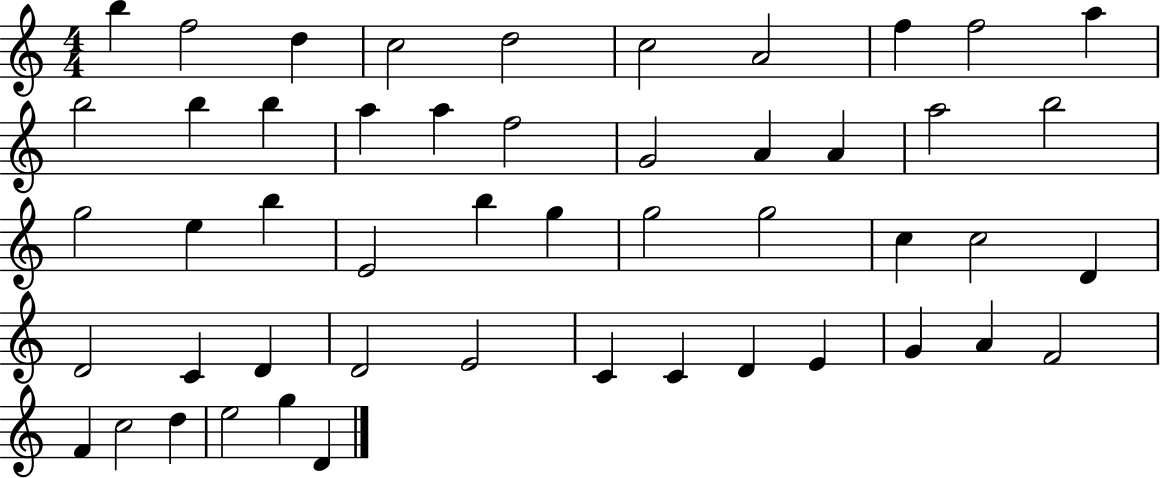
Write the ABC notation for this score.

X:1
T:
M:4/4
L:1/8
K:C
b2 f4 d2 | c4 d4 | c4 A4 | f2 f4 a2 |
b4 b2 b2 | a2 a2 f4 | G4 A2 A2 | a4 b4 |
g4 e2 b2 | E4 b2 g2 | g4 g4 | c2 c4 D2 |
D4 C2 D2 | D4 E4 | C2 C2 D2 E2 | G2 A2 F4 |
F2 c4 d2 | e4 g2 D2 |]